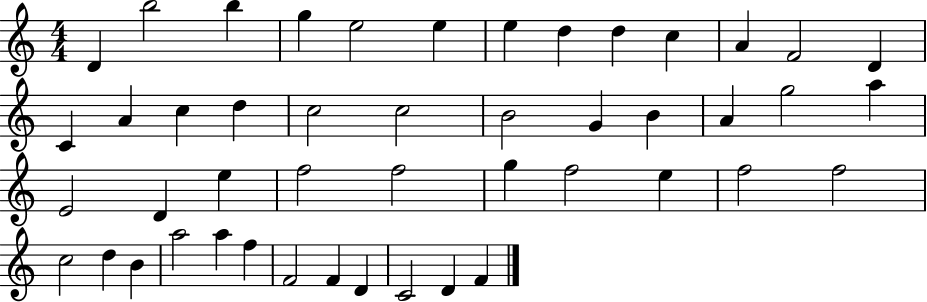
X:1
T:
M:4/4
L:1/8
K:C
D2 b4 b2 | g2 e4 e2 | e2 d2 d2 c2 | A2 F4 D2 |
C2 A2 c2 d2 | c4 c4 | B4 G2 B2 | A2 g4 a2 |
E4 D2 e2 | f4 f4 | g2 f4 e2 | f4 f4 |
c4 d2 B2 | a4 a2 f2 | F4 F2 D2 | C4 D2 F2 |]